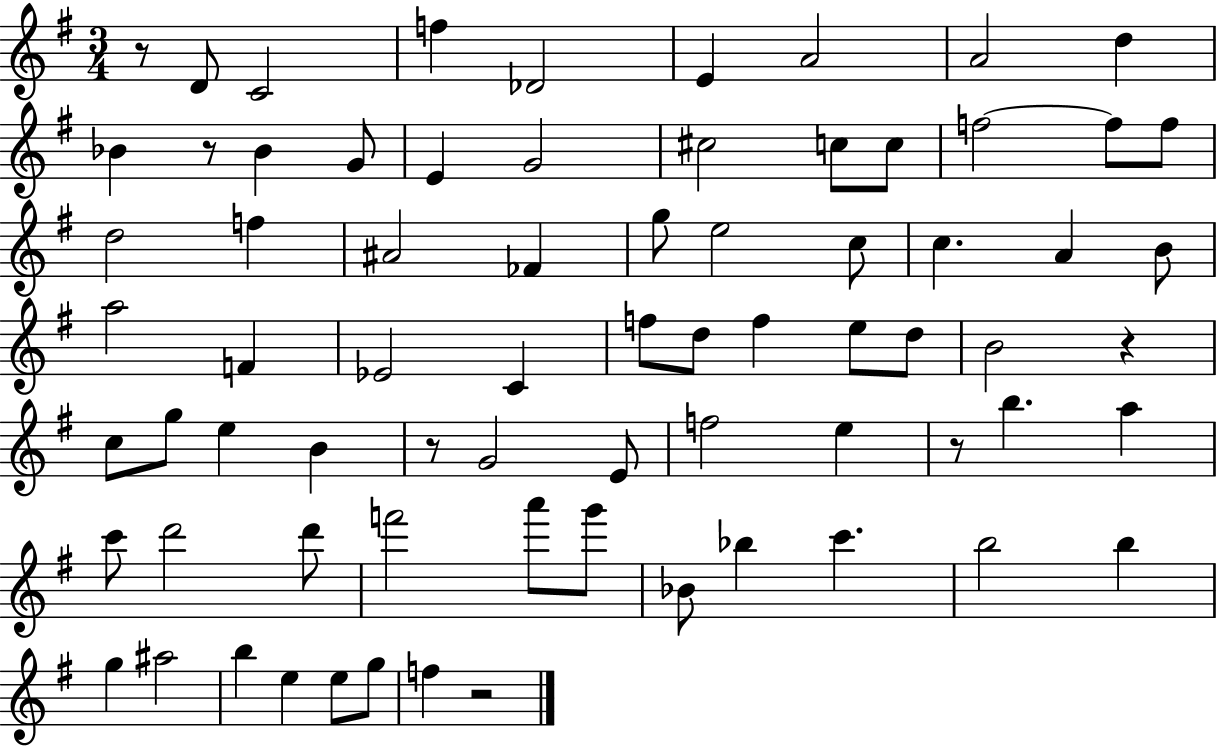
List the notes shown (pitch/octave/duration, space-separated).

R/e D4/e C4/h F5/q Db4/h E4/q A4/h A4/h D5/q Bb4/q R/e Bb4/q G4/e E4/q G4/h C#5/h C5/e C5/e F5/h F5/e F5/e D5/h F5/q A#4/h Fb4/q G5/e E5/h C5/e C5/q. A4/q B4/e A5/h F4/q Eb4/h C4/q F5/e D5/e F5/q E5/e D5/e B4/h R/q C5/e G5/e E5/q B4/q R/e G4/h E4/e F5/h E5/q R/e B5/q. A5/q C6/e D6/h D6/e F6/h A6/e G6/e Bb4/e Bb5/q C6/q. B5/h B5/q G5/q A#5/h B5/q E5/q E5/e G5/e F5/q R/h